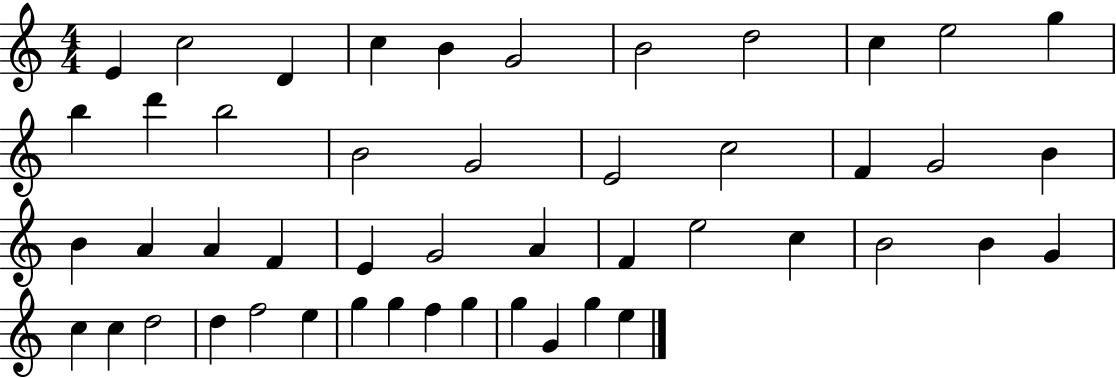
E4/q C5/h D4/q C5/q B4/q G4/h B4/h D5/h C5/q E5/h G5/q B5/q D6/q B5/h B4/h G4/h E4/h C5/h F4/q G4/h B4/q B4/q A4/q A4/q F4/q E4/q G4/h A4/q F4/q E5/h C5/q B4/h B4/q G4/q C5/q C5/q D5/h D5/q F5/h E5/q G5/q G5/q F5/q G5/q G5/q G4/q G5/q E5/q